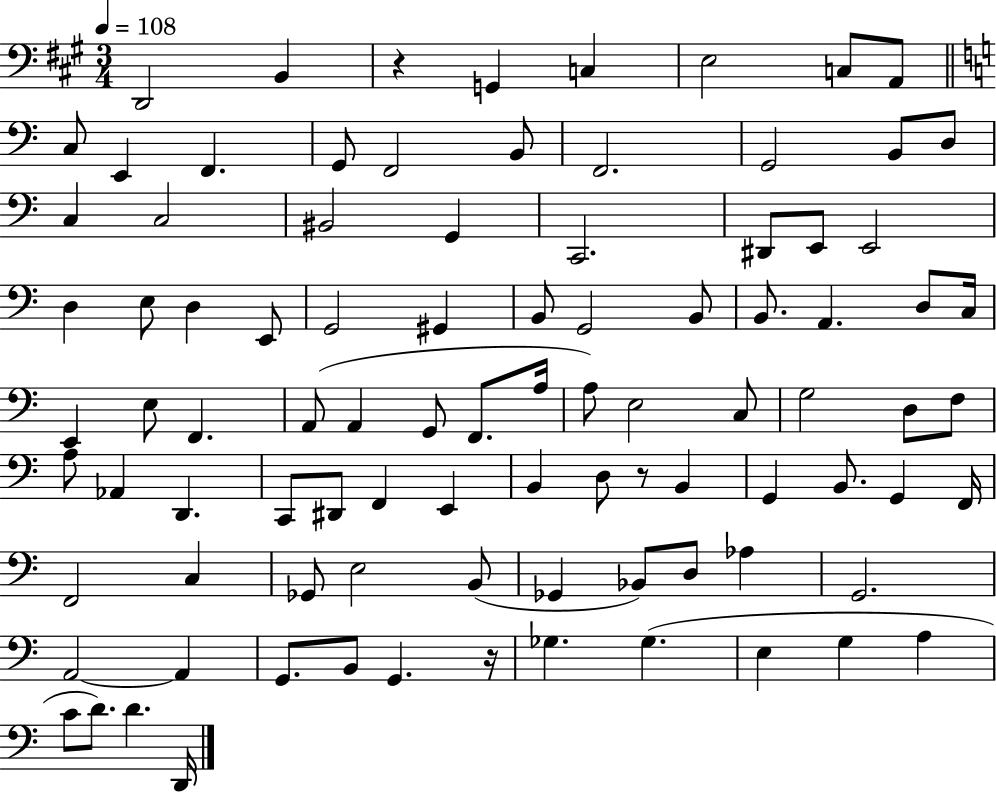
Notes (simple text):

D2/h B2/q R/q G2/q C3/q E3/h C3/e A2/e C3/e E2/q F2/q. G2/e F2/h B2/e F2/h. G2/h B2/e D3/e C3/q C3/h B#2/h G2/q C2/h. D#2/e E2/e E2/h D3/q E3/e D3/q E2/e G2/h G#2/q B2/e G2/h B2/e B2/e. A2/q. D3/e C3/s E2/q E3/e F2/q. A2/e A2/q G2/e F2/e. A3/s A3/e E3/h C3/e G3/h D3/e F3/e A3/e Ab2/q D2/q. C2/e D#2/e F2/q E2/q B2/q D3/e R/e B2/q G2/q B2/e. G2/q F2/s F2/h C3/q Gb2/e E3/h B2/e Gb2/q Bb2/e D3/e Ab3/q G2/h. A2/h A2/q G2/e. B2/e G2/q. R/s Gb3/q. Gb3/q. E3/q G3/q A3/q C4/e D4/e. D4/q. D2/s